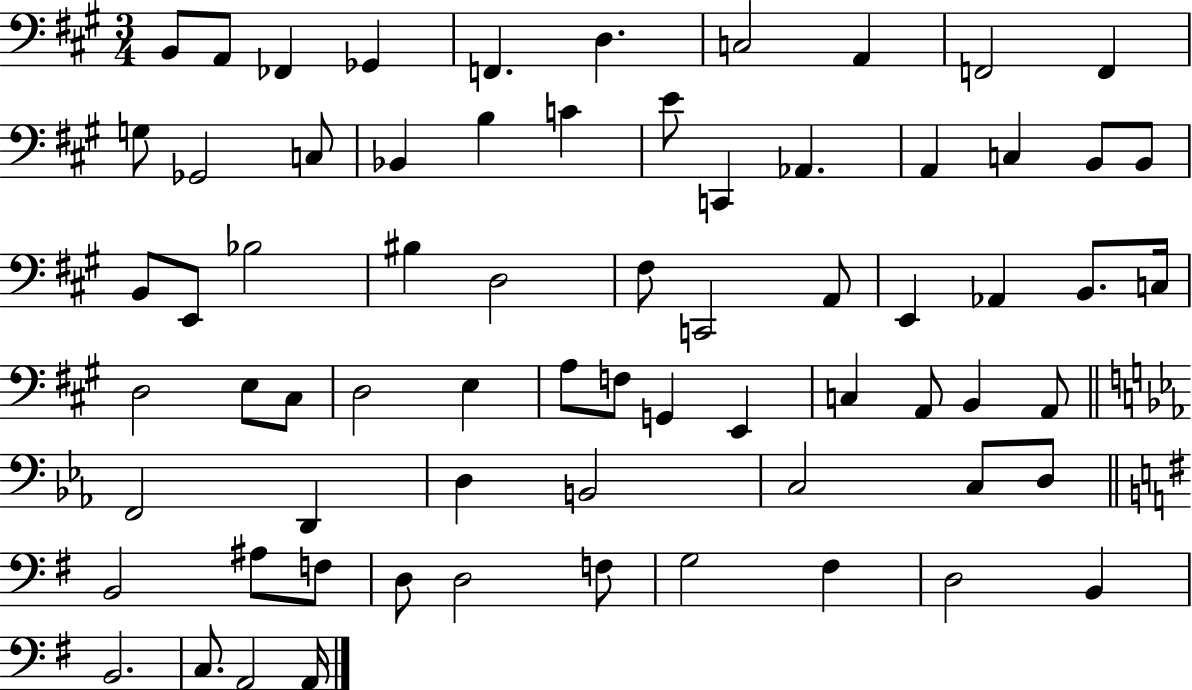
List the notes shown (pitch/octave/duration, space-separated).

B2/e A2/e Fb2/q Gb2/q F2/q. D3/q. C3/h A2/q F2/h F2/q G3/e Gb2/h C3/e Bb2/q B3/q C4/q E4/e C2/q Ab2/q. A2/q C3/q B2/e B2/e B2/e E2/e Bb3/h B#3/q D3/h F#3/e C2/h A2/e E2/q Ab2/q B2/e. C3/s D3/h E3/e C#3/e D3/h E3/q A3/e F3/e G2/q E2/q C3/q A2/e B2/q A2/e F2/h D2/q D3/q B2/h C3/h C3/e D3/e B2/h A#3/e F3/e D3/e D3/h F3/e G3/h F#3/q D3/h B2/q B2/h. C3/e. A2/h A2/s